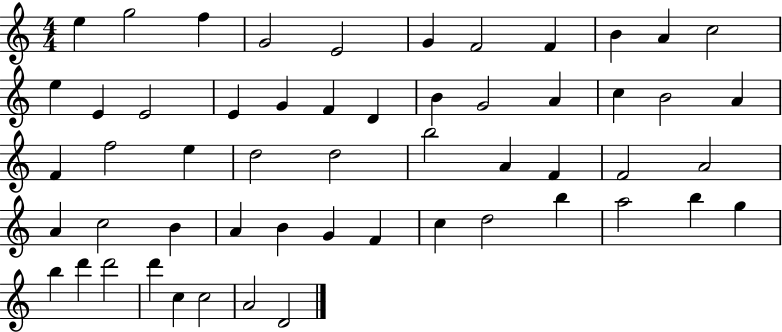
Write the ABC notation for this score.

X:1
T:
M:4/4
L:1/8
K:C
e2 g4 f2 | G4 E4 | G2 F4 F2 | B2 A2 c4 |
e2 E2 E4 | E2 G2 F2 D2 | B2 G4 A2 | c2 B4 A2 |
F2 f4 e2 | d4 d4 | b4 A2 F2 | F4 A4 |
A2 c4 B2 | A2 B2 G2 F2 | c2 d4 b2 | a4 b2 g2 |
b2 d'2 d'4 | d'2 c2 c4 | A4 D4 |]